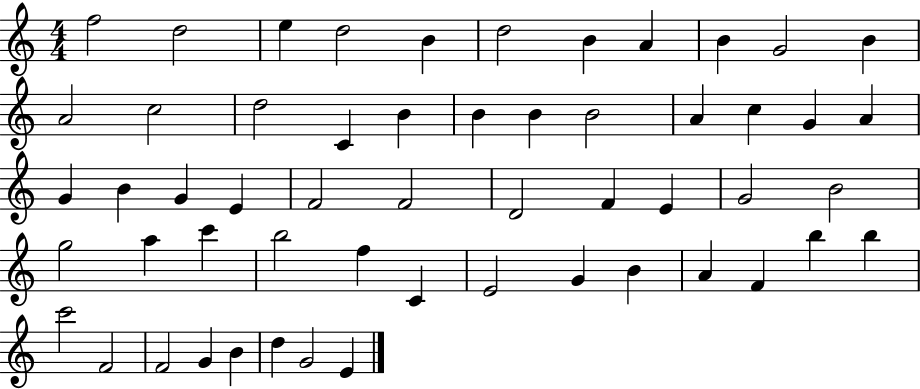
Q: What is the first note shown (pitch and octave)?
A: F5